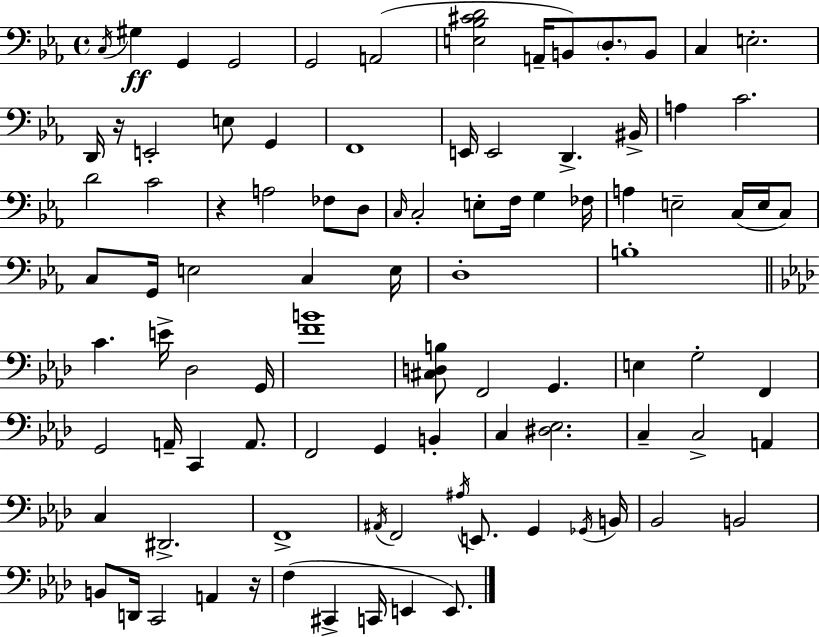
X:1
T:
M:C
L:1/8
K:Eb clef=bass
{/C,/2} !ff!^G,2 =G,,2 =G,,4 | G,,4 (=A,,4 | [=E,B,^CD]4 !tenuto!=A,,/2 =B,,) .D,3/2 =B,, | C,2 .=E,6 |
D,,/2 z/2 .=E,,4 =E, G,,2 | F,,8 | =E,,/2 =E,,4 !accent!D,,3 !accent!^B,,/2 | =A,2 C6 |
D4 C4 | z2 =A,4 _F, D, | {C,/2} .C,4 .=E, F,/2 G,2 _F,/2 | =A,2 !tenuto!=E,4 (C,/2 =E,/2 C,) |
C, G,,/2 =E,4 C,2 =E,/2 | .D,8 | .=B,8 ||
K:Ab clef=bass
C3 !accent!=E/2 D,4 G,,/2 | [F=B]8 | [^C,=D,=B,] F,,4 G,,3 | =E,2 .G,4 F,,2 |
G,,4 !tenuto!=A,,/2 C,,2 =A,,3/2 | F,,4 G,,2 .=B,,2 | C,2 [^D,E,]6 | !tenuto!C,2 !accent!C,4 =A,,2 |
C,2 !accent!^D,,6 | !accent!F,,8 | {/^A,,/2} F,,4 {/^A,/2} =E,,3/2 G,,2 {/_G,,/2} =B,,/2 | B,,4 =B,,4 |
=B,, =D,,/2 C,,4 =A,,2 z/2 | (F,2 !accent!^C,,2 =C,,/2 =E,,2 =E,,3/2) |]